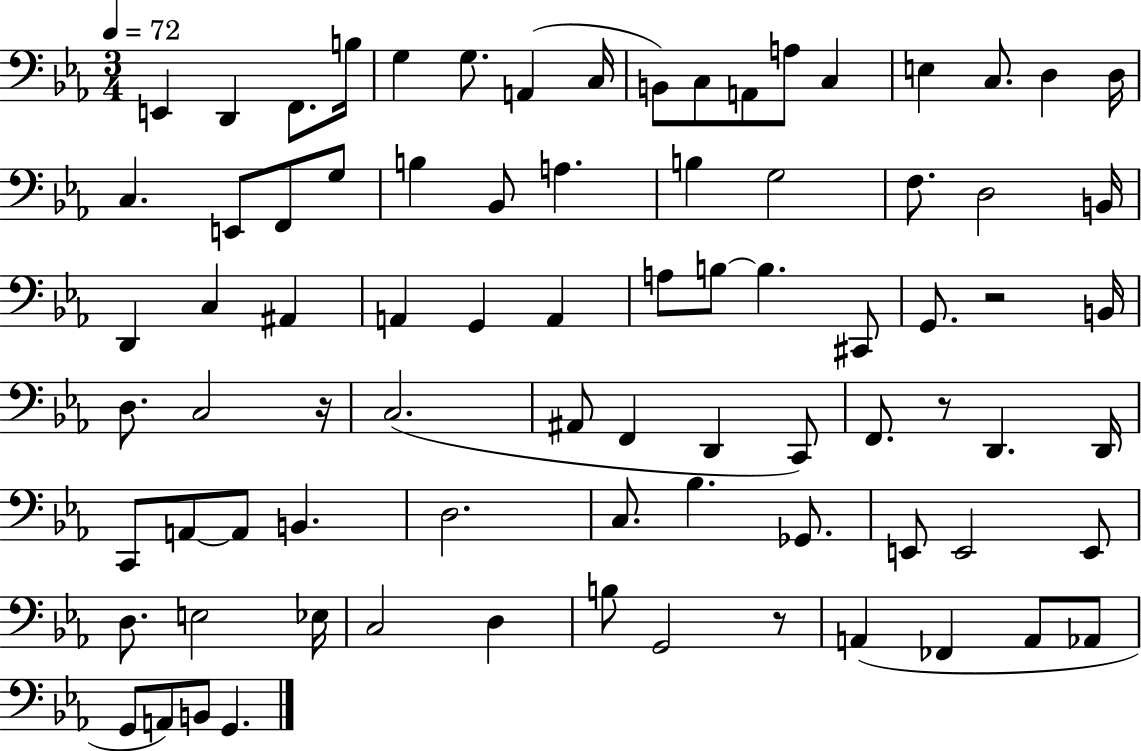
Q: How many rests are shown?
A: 4